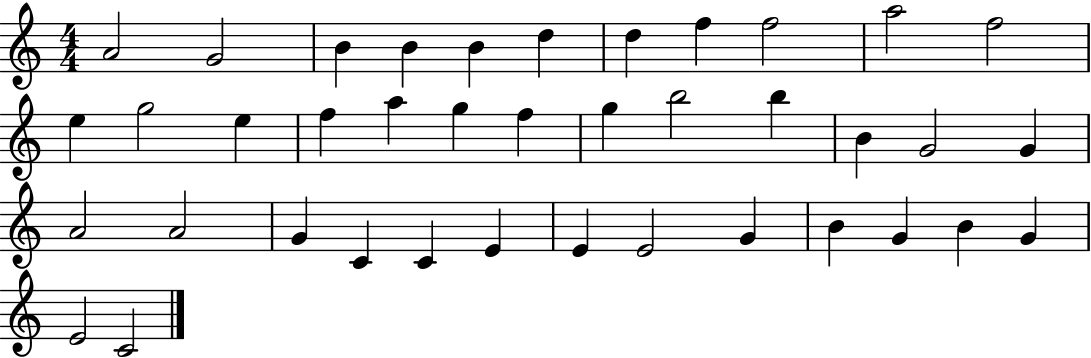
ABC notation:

X:1
T:
M:4/4
L:1/8
K:C
A4 G4 | B2 B2 B2 d2 | d2 f2 f4 | a4 f4 |
e2 g4 e2 | f2 a2 g2 f2 | g2 b4 b2 | B2 G4 G2 |
A4 A4 | G2 C2 C2 E2 | E2 E4 G2 | B2 G2 B2 G2 |
E4 C4 |]